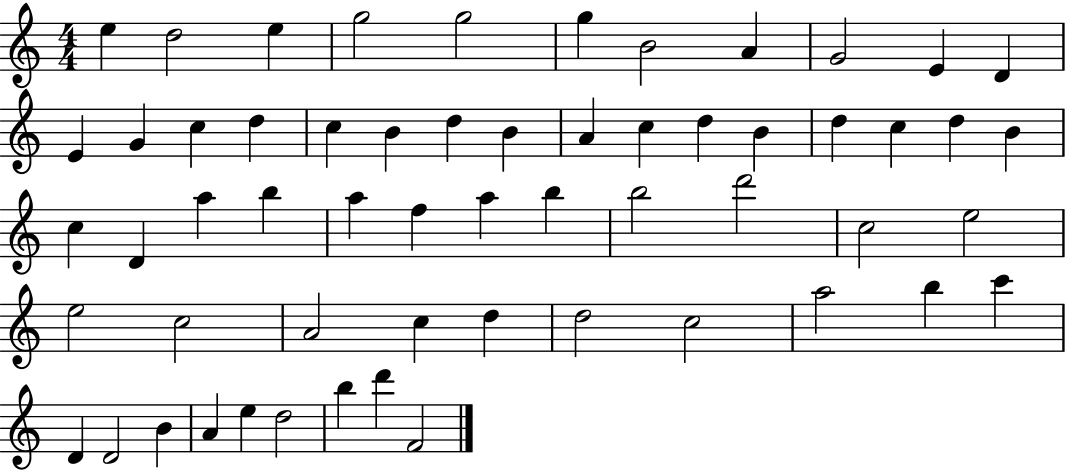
X:1
T:
M:4/4
L:1/8
K:C
e2 d4 e2 | g4 g4 | g2 B4 A2 | G4 E2 D2 |
E2 G2 c2 d2 | c2 B2 d2 B2 | A2 c2 d2 B2 | d2 c2 d2 B2 |
c2 D2 a2 b2 | a2 f2 a2 b2 | b4 d'4 | c4 e4 |
e4 c4 | A4 c2 d2 | d4 c4 | a4 b2 c'2 |
D2 D4 B2 | A2 e2 d4 | b2 d'2 F4 |]